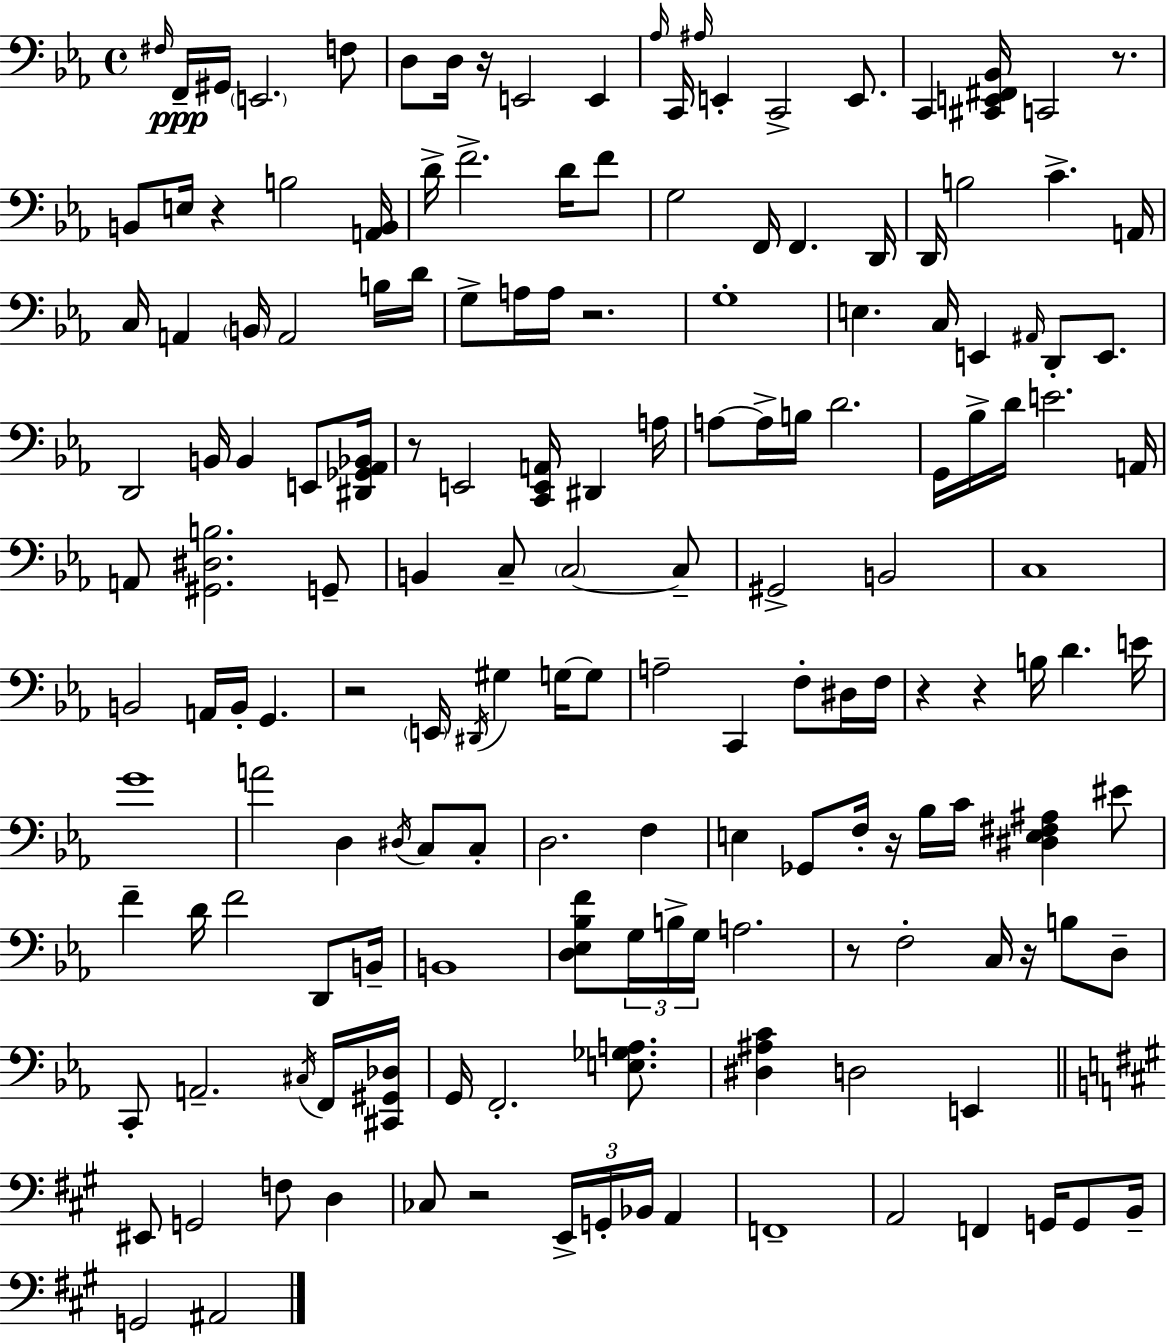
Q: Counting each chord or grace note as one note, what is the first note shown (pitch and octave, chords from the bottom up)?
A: F#3